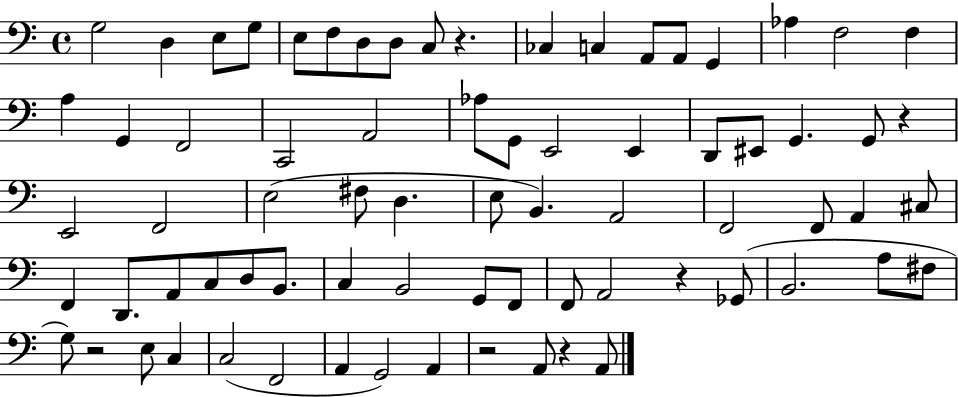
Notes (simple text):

G3/h D3/q E3/e G3/e E3/e F3/e D3/e D3/e C3/e R/q. Cb3/q C3/q A2/e A2/e G2/q Ab3/q F3/h F3/q A3/q G2/q F2/h C2/h A2/h Ab3/e G2/e E2/h E2/q D2/e E#2/e G2/q. G2/e R/q E2/h F2/h E3/h F#3/e D3/q. E3/e B2/q. A2/h F2/h F2/e A2/q C#3/e F2/q D2/e. A2/e C3/e D3/e B2/e. C3/q B2/h G2/e F2/e F2/e A2/h R/q Gb2/e B2/h. A3/e F#3/e G3/e R/h E3/e C3/q C3/h F2/h A2/q G2/h A2/q R/h A2/e R/q A2/e